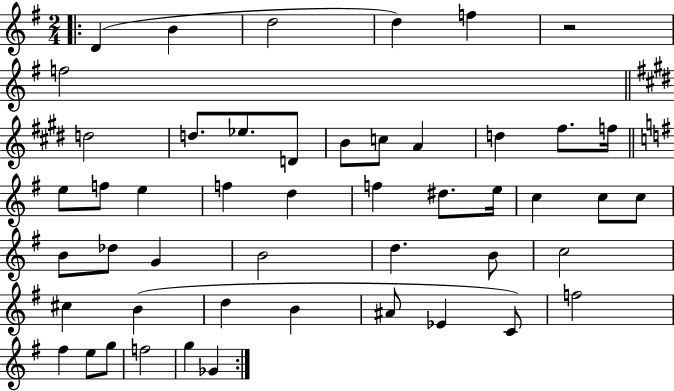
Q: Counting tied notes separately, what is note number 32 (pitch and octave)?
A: D5